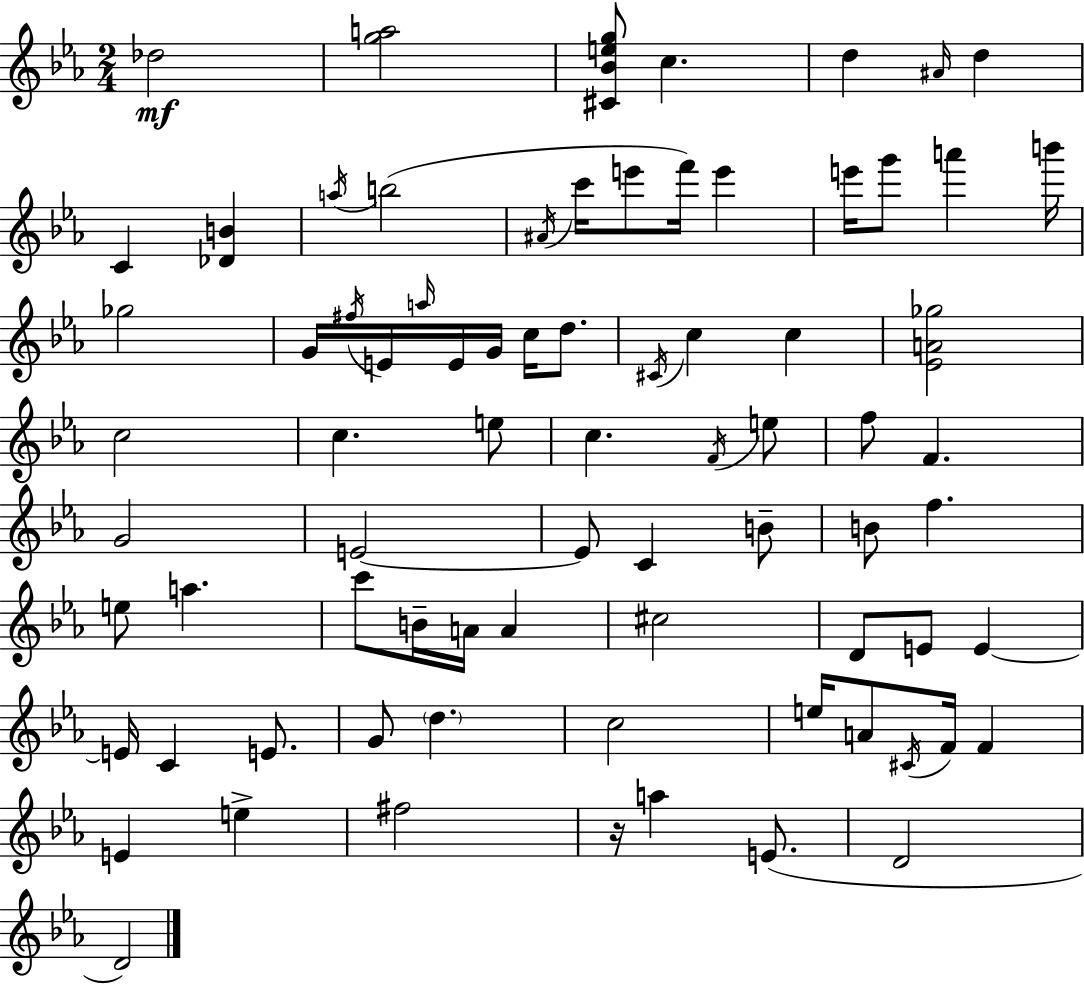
Db5/h [G5,A5]/h [C#4,Bb4,E5,G5]/e C5/q. D5/q {A#4/s} D5/q C4/q [Db4,B4]/q {A5/s} B5/h {A#4/s} C6/s E6/e F6/s E6/q E6/s G6/e A6/q B6/s Gb5/h G4/s {F#5/s} E4/s {A5/s} E4/s G4/s C5/s D5/e. {C#4/s} C5/q C5/q [Eb4,A4,Gb5]/h C5/h C5/q. E5/e C5/q. {F4/s} E5/e F5/e F4/q. G4/h E4/h E4/e C4/q B4/e B4/e F5/q. E5/e A5/q. C6/e B4/s A4/s A4/q C#5/h D4/e E4/e E4/q E4/s C4/q E4/e. G4/e D5/q. C5/h E5/s A4/e {C#4/s} F4/s F4/q E4/q E5/q F#5/h R/s A5/q E4/e. D4/h D4/h